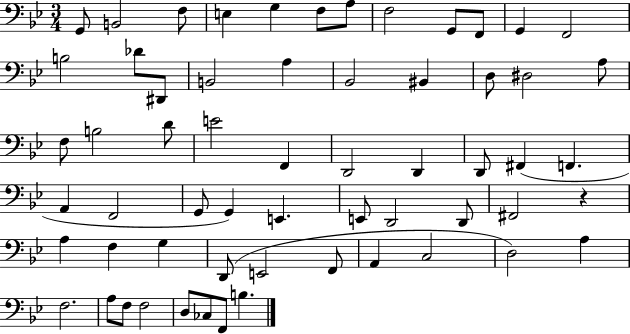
X:1
T:
M:3/4
L:1/8
K:Bb clef=bass
G,, =B,,4 F, | =E,2 G,2 F, A, | F,4 G,, F,, | G,,2 F,,4 |
=B,4 _D ^D,, | =B,,4 A,2 | B,,4 ^B,,2 | D, ^D,4 A, |
F, =B,4 D | =E4 F,,2 | D,,4 D,,2 | D,, (^F,,2 =F,,3 |
A,,2 F,,4 | G,, G,,2) =E,,3 | =E,, D,,4 D,, | ^F,,4 z2 |
A,2 F,2 G,2 | (D,, =E,,4 F,, | A,,2 C,4 | D,4) A,2 |
F,6 | A, F, F,4 | D, _C, F,, =B,3 |]